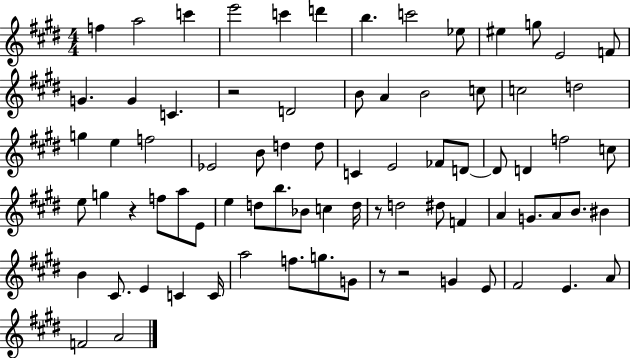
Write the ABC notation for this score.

X:1
T:
M:4/4
L:1/8
K:E
=f2 a4 =c'2 | e'4 =c'2 =d'2 | b3 =c'4 _e | ^e2 =g =E4 =F |
=G3 =G2 =C3 | z4 =D4 | B A2 B4 =c | =c4 =d4 |
=g2 e2 =f4 | _E4 B =d2 =d | =C2 E4 _F =D- | =D =D2 =f4 =c |
e =g2 z2 =f a E | e2 =d b3/2 _B =c2 =d/2 | z =d4 ^d =F2 | A2 =G3/2 A B3/2 ^B2 |
B2 C3/2 E2 =C2 =C/2 | a4 =f3/2 =g3/2 =G | z z4 =G2 E | F4 E3 A |
=F4 A4 |]